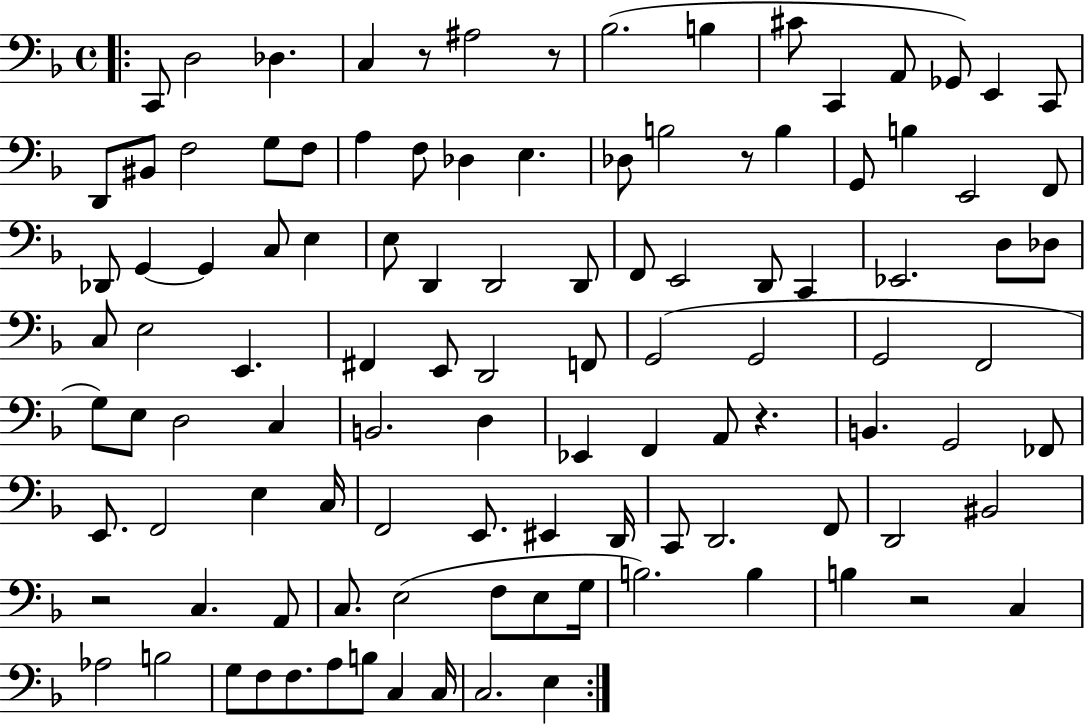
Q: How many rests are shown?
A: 6